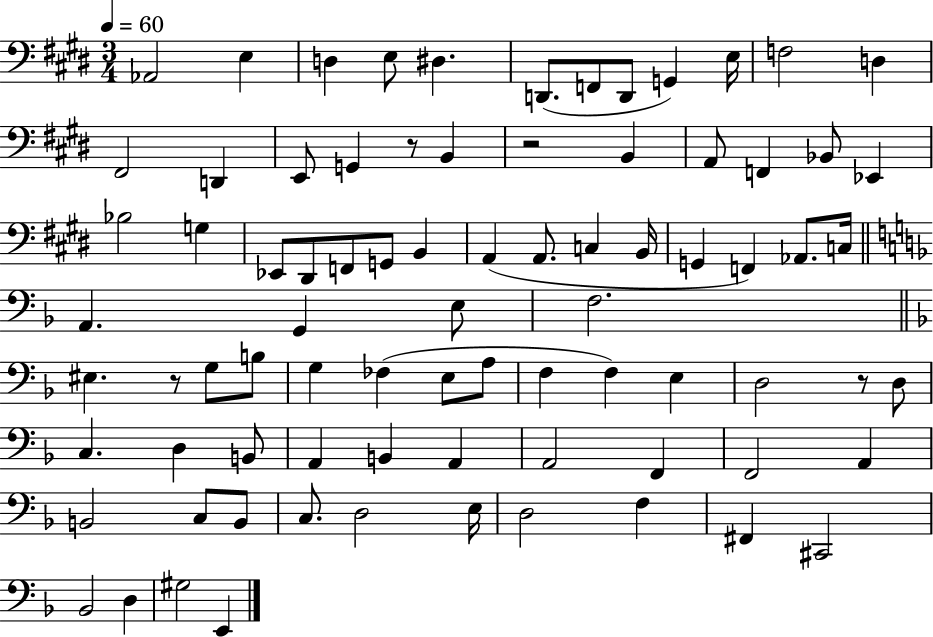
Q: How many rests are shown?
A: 4